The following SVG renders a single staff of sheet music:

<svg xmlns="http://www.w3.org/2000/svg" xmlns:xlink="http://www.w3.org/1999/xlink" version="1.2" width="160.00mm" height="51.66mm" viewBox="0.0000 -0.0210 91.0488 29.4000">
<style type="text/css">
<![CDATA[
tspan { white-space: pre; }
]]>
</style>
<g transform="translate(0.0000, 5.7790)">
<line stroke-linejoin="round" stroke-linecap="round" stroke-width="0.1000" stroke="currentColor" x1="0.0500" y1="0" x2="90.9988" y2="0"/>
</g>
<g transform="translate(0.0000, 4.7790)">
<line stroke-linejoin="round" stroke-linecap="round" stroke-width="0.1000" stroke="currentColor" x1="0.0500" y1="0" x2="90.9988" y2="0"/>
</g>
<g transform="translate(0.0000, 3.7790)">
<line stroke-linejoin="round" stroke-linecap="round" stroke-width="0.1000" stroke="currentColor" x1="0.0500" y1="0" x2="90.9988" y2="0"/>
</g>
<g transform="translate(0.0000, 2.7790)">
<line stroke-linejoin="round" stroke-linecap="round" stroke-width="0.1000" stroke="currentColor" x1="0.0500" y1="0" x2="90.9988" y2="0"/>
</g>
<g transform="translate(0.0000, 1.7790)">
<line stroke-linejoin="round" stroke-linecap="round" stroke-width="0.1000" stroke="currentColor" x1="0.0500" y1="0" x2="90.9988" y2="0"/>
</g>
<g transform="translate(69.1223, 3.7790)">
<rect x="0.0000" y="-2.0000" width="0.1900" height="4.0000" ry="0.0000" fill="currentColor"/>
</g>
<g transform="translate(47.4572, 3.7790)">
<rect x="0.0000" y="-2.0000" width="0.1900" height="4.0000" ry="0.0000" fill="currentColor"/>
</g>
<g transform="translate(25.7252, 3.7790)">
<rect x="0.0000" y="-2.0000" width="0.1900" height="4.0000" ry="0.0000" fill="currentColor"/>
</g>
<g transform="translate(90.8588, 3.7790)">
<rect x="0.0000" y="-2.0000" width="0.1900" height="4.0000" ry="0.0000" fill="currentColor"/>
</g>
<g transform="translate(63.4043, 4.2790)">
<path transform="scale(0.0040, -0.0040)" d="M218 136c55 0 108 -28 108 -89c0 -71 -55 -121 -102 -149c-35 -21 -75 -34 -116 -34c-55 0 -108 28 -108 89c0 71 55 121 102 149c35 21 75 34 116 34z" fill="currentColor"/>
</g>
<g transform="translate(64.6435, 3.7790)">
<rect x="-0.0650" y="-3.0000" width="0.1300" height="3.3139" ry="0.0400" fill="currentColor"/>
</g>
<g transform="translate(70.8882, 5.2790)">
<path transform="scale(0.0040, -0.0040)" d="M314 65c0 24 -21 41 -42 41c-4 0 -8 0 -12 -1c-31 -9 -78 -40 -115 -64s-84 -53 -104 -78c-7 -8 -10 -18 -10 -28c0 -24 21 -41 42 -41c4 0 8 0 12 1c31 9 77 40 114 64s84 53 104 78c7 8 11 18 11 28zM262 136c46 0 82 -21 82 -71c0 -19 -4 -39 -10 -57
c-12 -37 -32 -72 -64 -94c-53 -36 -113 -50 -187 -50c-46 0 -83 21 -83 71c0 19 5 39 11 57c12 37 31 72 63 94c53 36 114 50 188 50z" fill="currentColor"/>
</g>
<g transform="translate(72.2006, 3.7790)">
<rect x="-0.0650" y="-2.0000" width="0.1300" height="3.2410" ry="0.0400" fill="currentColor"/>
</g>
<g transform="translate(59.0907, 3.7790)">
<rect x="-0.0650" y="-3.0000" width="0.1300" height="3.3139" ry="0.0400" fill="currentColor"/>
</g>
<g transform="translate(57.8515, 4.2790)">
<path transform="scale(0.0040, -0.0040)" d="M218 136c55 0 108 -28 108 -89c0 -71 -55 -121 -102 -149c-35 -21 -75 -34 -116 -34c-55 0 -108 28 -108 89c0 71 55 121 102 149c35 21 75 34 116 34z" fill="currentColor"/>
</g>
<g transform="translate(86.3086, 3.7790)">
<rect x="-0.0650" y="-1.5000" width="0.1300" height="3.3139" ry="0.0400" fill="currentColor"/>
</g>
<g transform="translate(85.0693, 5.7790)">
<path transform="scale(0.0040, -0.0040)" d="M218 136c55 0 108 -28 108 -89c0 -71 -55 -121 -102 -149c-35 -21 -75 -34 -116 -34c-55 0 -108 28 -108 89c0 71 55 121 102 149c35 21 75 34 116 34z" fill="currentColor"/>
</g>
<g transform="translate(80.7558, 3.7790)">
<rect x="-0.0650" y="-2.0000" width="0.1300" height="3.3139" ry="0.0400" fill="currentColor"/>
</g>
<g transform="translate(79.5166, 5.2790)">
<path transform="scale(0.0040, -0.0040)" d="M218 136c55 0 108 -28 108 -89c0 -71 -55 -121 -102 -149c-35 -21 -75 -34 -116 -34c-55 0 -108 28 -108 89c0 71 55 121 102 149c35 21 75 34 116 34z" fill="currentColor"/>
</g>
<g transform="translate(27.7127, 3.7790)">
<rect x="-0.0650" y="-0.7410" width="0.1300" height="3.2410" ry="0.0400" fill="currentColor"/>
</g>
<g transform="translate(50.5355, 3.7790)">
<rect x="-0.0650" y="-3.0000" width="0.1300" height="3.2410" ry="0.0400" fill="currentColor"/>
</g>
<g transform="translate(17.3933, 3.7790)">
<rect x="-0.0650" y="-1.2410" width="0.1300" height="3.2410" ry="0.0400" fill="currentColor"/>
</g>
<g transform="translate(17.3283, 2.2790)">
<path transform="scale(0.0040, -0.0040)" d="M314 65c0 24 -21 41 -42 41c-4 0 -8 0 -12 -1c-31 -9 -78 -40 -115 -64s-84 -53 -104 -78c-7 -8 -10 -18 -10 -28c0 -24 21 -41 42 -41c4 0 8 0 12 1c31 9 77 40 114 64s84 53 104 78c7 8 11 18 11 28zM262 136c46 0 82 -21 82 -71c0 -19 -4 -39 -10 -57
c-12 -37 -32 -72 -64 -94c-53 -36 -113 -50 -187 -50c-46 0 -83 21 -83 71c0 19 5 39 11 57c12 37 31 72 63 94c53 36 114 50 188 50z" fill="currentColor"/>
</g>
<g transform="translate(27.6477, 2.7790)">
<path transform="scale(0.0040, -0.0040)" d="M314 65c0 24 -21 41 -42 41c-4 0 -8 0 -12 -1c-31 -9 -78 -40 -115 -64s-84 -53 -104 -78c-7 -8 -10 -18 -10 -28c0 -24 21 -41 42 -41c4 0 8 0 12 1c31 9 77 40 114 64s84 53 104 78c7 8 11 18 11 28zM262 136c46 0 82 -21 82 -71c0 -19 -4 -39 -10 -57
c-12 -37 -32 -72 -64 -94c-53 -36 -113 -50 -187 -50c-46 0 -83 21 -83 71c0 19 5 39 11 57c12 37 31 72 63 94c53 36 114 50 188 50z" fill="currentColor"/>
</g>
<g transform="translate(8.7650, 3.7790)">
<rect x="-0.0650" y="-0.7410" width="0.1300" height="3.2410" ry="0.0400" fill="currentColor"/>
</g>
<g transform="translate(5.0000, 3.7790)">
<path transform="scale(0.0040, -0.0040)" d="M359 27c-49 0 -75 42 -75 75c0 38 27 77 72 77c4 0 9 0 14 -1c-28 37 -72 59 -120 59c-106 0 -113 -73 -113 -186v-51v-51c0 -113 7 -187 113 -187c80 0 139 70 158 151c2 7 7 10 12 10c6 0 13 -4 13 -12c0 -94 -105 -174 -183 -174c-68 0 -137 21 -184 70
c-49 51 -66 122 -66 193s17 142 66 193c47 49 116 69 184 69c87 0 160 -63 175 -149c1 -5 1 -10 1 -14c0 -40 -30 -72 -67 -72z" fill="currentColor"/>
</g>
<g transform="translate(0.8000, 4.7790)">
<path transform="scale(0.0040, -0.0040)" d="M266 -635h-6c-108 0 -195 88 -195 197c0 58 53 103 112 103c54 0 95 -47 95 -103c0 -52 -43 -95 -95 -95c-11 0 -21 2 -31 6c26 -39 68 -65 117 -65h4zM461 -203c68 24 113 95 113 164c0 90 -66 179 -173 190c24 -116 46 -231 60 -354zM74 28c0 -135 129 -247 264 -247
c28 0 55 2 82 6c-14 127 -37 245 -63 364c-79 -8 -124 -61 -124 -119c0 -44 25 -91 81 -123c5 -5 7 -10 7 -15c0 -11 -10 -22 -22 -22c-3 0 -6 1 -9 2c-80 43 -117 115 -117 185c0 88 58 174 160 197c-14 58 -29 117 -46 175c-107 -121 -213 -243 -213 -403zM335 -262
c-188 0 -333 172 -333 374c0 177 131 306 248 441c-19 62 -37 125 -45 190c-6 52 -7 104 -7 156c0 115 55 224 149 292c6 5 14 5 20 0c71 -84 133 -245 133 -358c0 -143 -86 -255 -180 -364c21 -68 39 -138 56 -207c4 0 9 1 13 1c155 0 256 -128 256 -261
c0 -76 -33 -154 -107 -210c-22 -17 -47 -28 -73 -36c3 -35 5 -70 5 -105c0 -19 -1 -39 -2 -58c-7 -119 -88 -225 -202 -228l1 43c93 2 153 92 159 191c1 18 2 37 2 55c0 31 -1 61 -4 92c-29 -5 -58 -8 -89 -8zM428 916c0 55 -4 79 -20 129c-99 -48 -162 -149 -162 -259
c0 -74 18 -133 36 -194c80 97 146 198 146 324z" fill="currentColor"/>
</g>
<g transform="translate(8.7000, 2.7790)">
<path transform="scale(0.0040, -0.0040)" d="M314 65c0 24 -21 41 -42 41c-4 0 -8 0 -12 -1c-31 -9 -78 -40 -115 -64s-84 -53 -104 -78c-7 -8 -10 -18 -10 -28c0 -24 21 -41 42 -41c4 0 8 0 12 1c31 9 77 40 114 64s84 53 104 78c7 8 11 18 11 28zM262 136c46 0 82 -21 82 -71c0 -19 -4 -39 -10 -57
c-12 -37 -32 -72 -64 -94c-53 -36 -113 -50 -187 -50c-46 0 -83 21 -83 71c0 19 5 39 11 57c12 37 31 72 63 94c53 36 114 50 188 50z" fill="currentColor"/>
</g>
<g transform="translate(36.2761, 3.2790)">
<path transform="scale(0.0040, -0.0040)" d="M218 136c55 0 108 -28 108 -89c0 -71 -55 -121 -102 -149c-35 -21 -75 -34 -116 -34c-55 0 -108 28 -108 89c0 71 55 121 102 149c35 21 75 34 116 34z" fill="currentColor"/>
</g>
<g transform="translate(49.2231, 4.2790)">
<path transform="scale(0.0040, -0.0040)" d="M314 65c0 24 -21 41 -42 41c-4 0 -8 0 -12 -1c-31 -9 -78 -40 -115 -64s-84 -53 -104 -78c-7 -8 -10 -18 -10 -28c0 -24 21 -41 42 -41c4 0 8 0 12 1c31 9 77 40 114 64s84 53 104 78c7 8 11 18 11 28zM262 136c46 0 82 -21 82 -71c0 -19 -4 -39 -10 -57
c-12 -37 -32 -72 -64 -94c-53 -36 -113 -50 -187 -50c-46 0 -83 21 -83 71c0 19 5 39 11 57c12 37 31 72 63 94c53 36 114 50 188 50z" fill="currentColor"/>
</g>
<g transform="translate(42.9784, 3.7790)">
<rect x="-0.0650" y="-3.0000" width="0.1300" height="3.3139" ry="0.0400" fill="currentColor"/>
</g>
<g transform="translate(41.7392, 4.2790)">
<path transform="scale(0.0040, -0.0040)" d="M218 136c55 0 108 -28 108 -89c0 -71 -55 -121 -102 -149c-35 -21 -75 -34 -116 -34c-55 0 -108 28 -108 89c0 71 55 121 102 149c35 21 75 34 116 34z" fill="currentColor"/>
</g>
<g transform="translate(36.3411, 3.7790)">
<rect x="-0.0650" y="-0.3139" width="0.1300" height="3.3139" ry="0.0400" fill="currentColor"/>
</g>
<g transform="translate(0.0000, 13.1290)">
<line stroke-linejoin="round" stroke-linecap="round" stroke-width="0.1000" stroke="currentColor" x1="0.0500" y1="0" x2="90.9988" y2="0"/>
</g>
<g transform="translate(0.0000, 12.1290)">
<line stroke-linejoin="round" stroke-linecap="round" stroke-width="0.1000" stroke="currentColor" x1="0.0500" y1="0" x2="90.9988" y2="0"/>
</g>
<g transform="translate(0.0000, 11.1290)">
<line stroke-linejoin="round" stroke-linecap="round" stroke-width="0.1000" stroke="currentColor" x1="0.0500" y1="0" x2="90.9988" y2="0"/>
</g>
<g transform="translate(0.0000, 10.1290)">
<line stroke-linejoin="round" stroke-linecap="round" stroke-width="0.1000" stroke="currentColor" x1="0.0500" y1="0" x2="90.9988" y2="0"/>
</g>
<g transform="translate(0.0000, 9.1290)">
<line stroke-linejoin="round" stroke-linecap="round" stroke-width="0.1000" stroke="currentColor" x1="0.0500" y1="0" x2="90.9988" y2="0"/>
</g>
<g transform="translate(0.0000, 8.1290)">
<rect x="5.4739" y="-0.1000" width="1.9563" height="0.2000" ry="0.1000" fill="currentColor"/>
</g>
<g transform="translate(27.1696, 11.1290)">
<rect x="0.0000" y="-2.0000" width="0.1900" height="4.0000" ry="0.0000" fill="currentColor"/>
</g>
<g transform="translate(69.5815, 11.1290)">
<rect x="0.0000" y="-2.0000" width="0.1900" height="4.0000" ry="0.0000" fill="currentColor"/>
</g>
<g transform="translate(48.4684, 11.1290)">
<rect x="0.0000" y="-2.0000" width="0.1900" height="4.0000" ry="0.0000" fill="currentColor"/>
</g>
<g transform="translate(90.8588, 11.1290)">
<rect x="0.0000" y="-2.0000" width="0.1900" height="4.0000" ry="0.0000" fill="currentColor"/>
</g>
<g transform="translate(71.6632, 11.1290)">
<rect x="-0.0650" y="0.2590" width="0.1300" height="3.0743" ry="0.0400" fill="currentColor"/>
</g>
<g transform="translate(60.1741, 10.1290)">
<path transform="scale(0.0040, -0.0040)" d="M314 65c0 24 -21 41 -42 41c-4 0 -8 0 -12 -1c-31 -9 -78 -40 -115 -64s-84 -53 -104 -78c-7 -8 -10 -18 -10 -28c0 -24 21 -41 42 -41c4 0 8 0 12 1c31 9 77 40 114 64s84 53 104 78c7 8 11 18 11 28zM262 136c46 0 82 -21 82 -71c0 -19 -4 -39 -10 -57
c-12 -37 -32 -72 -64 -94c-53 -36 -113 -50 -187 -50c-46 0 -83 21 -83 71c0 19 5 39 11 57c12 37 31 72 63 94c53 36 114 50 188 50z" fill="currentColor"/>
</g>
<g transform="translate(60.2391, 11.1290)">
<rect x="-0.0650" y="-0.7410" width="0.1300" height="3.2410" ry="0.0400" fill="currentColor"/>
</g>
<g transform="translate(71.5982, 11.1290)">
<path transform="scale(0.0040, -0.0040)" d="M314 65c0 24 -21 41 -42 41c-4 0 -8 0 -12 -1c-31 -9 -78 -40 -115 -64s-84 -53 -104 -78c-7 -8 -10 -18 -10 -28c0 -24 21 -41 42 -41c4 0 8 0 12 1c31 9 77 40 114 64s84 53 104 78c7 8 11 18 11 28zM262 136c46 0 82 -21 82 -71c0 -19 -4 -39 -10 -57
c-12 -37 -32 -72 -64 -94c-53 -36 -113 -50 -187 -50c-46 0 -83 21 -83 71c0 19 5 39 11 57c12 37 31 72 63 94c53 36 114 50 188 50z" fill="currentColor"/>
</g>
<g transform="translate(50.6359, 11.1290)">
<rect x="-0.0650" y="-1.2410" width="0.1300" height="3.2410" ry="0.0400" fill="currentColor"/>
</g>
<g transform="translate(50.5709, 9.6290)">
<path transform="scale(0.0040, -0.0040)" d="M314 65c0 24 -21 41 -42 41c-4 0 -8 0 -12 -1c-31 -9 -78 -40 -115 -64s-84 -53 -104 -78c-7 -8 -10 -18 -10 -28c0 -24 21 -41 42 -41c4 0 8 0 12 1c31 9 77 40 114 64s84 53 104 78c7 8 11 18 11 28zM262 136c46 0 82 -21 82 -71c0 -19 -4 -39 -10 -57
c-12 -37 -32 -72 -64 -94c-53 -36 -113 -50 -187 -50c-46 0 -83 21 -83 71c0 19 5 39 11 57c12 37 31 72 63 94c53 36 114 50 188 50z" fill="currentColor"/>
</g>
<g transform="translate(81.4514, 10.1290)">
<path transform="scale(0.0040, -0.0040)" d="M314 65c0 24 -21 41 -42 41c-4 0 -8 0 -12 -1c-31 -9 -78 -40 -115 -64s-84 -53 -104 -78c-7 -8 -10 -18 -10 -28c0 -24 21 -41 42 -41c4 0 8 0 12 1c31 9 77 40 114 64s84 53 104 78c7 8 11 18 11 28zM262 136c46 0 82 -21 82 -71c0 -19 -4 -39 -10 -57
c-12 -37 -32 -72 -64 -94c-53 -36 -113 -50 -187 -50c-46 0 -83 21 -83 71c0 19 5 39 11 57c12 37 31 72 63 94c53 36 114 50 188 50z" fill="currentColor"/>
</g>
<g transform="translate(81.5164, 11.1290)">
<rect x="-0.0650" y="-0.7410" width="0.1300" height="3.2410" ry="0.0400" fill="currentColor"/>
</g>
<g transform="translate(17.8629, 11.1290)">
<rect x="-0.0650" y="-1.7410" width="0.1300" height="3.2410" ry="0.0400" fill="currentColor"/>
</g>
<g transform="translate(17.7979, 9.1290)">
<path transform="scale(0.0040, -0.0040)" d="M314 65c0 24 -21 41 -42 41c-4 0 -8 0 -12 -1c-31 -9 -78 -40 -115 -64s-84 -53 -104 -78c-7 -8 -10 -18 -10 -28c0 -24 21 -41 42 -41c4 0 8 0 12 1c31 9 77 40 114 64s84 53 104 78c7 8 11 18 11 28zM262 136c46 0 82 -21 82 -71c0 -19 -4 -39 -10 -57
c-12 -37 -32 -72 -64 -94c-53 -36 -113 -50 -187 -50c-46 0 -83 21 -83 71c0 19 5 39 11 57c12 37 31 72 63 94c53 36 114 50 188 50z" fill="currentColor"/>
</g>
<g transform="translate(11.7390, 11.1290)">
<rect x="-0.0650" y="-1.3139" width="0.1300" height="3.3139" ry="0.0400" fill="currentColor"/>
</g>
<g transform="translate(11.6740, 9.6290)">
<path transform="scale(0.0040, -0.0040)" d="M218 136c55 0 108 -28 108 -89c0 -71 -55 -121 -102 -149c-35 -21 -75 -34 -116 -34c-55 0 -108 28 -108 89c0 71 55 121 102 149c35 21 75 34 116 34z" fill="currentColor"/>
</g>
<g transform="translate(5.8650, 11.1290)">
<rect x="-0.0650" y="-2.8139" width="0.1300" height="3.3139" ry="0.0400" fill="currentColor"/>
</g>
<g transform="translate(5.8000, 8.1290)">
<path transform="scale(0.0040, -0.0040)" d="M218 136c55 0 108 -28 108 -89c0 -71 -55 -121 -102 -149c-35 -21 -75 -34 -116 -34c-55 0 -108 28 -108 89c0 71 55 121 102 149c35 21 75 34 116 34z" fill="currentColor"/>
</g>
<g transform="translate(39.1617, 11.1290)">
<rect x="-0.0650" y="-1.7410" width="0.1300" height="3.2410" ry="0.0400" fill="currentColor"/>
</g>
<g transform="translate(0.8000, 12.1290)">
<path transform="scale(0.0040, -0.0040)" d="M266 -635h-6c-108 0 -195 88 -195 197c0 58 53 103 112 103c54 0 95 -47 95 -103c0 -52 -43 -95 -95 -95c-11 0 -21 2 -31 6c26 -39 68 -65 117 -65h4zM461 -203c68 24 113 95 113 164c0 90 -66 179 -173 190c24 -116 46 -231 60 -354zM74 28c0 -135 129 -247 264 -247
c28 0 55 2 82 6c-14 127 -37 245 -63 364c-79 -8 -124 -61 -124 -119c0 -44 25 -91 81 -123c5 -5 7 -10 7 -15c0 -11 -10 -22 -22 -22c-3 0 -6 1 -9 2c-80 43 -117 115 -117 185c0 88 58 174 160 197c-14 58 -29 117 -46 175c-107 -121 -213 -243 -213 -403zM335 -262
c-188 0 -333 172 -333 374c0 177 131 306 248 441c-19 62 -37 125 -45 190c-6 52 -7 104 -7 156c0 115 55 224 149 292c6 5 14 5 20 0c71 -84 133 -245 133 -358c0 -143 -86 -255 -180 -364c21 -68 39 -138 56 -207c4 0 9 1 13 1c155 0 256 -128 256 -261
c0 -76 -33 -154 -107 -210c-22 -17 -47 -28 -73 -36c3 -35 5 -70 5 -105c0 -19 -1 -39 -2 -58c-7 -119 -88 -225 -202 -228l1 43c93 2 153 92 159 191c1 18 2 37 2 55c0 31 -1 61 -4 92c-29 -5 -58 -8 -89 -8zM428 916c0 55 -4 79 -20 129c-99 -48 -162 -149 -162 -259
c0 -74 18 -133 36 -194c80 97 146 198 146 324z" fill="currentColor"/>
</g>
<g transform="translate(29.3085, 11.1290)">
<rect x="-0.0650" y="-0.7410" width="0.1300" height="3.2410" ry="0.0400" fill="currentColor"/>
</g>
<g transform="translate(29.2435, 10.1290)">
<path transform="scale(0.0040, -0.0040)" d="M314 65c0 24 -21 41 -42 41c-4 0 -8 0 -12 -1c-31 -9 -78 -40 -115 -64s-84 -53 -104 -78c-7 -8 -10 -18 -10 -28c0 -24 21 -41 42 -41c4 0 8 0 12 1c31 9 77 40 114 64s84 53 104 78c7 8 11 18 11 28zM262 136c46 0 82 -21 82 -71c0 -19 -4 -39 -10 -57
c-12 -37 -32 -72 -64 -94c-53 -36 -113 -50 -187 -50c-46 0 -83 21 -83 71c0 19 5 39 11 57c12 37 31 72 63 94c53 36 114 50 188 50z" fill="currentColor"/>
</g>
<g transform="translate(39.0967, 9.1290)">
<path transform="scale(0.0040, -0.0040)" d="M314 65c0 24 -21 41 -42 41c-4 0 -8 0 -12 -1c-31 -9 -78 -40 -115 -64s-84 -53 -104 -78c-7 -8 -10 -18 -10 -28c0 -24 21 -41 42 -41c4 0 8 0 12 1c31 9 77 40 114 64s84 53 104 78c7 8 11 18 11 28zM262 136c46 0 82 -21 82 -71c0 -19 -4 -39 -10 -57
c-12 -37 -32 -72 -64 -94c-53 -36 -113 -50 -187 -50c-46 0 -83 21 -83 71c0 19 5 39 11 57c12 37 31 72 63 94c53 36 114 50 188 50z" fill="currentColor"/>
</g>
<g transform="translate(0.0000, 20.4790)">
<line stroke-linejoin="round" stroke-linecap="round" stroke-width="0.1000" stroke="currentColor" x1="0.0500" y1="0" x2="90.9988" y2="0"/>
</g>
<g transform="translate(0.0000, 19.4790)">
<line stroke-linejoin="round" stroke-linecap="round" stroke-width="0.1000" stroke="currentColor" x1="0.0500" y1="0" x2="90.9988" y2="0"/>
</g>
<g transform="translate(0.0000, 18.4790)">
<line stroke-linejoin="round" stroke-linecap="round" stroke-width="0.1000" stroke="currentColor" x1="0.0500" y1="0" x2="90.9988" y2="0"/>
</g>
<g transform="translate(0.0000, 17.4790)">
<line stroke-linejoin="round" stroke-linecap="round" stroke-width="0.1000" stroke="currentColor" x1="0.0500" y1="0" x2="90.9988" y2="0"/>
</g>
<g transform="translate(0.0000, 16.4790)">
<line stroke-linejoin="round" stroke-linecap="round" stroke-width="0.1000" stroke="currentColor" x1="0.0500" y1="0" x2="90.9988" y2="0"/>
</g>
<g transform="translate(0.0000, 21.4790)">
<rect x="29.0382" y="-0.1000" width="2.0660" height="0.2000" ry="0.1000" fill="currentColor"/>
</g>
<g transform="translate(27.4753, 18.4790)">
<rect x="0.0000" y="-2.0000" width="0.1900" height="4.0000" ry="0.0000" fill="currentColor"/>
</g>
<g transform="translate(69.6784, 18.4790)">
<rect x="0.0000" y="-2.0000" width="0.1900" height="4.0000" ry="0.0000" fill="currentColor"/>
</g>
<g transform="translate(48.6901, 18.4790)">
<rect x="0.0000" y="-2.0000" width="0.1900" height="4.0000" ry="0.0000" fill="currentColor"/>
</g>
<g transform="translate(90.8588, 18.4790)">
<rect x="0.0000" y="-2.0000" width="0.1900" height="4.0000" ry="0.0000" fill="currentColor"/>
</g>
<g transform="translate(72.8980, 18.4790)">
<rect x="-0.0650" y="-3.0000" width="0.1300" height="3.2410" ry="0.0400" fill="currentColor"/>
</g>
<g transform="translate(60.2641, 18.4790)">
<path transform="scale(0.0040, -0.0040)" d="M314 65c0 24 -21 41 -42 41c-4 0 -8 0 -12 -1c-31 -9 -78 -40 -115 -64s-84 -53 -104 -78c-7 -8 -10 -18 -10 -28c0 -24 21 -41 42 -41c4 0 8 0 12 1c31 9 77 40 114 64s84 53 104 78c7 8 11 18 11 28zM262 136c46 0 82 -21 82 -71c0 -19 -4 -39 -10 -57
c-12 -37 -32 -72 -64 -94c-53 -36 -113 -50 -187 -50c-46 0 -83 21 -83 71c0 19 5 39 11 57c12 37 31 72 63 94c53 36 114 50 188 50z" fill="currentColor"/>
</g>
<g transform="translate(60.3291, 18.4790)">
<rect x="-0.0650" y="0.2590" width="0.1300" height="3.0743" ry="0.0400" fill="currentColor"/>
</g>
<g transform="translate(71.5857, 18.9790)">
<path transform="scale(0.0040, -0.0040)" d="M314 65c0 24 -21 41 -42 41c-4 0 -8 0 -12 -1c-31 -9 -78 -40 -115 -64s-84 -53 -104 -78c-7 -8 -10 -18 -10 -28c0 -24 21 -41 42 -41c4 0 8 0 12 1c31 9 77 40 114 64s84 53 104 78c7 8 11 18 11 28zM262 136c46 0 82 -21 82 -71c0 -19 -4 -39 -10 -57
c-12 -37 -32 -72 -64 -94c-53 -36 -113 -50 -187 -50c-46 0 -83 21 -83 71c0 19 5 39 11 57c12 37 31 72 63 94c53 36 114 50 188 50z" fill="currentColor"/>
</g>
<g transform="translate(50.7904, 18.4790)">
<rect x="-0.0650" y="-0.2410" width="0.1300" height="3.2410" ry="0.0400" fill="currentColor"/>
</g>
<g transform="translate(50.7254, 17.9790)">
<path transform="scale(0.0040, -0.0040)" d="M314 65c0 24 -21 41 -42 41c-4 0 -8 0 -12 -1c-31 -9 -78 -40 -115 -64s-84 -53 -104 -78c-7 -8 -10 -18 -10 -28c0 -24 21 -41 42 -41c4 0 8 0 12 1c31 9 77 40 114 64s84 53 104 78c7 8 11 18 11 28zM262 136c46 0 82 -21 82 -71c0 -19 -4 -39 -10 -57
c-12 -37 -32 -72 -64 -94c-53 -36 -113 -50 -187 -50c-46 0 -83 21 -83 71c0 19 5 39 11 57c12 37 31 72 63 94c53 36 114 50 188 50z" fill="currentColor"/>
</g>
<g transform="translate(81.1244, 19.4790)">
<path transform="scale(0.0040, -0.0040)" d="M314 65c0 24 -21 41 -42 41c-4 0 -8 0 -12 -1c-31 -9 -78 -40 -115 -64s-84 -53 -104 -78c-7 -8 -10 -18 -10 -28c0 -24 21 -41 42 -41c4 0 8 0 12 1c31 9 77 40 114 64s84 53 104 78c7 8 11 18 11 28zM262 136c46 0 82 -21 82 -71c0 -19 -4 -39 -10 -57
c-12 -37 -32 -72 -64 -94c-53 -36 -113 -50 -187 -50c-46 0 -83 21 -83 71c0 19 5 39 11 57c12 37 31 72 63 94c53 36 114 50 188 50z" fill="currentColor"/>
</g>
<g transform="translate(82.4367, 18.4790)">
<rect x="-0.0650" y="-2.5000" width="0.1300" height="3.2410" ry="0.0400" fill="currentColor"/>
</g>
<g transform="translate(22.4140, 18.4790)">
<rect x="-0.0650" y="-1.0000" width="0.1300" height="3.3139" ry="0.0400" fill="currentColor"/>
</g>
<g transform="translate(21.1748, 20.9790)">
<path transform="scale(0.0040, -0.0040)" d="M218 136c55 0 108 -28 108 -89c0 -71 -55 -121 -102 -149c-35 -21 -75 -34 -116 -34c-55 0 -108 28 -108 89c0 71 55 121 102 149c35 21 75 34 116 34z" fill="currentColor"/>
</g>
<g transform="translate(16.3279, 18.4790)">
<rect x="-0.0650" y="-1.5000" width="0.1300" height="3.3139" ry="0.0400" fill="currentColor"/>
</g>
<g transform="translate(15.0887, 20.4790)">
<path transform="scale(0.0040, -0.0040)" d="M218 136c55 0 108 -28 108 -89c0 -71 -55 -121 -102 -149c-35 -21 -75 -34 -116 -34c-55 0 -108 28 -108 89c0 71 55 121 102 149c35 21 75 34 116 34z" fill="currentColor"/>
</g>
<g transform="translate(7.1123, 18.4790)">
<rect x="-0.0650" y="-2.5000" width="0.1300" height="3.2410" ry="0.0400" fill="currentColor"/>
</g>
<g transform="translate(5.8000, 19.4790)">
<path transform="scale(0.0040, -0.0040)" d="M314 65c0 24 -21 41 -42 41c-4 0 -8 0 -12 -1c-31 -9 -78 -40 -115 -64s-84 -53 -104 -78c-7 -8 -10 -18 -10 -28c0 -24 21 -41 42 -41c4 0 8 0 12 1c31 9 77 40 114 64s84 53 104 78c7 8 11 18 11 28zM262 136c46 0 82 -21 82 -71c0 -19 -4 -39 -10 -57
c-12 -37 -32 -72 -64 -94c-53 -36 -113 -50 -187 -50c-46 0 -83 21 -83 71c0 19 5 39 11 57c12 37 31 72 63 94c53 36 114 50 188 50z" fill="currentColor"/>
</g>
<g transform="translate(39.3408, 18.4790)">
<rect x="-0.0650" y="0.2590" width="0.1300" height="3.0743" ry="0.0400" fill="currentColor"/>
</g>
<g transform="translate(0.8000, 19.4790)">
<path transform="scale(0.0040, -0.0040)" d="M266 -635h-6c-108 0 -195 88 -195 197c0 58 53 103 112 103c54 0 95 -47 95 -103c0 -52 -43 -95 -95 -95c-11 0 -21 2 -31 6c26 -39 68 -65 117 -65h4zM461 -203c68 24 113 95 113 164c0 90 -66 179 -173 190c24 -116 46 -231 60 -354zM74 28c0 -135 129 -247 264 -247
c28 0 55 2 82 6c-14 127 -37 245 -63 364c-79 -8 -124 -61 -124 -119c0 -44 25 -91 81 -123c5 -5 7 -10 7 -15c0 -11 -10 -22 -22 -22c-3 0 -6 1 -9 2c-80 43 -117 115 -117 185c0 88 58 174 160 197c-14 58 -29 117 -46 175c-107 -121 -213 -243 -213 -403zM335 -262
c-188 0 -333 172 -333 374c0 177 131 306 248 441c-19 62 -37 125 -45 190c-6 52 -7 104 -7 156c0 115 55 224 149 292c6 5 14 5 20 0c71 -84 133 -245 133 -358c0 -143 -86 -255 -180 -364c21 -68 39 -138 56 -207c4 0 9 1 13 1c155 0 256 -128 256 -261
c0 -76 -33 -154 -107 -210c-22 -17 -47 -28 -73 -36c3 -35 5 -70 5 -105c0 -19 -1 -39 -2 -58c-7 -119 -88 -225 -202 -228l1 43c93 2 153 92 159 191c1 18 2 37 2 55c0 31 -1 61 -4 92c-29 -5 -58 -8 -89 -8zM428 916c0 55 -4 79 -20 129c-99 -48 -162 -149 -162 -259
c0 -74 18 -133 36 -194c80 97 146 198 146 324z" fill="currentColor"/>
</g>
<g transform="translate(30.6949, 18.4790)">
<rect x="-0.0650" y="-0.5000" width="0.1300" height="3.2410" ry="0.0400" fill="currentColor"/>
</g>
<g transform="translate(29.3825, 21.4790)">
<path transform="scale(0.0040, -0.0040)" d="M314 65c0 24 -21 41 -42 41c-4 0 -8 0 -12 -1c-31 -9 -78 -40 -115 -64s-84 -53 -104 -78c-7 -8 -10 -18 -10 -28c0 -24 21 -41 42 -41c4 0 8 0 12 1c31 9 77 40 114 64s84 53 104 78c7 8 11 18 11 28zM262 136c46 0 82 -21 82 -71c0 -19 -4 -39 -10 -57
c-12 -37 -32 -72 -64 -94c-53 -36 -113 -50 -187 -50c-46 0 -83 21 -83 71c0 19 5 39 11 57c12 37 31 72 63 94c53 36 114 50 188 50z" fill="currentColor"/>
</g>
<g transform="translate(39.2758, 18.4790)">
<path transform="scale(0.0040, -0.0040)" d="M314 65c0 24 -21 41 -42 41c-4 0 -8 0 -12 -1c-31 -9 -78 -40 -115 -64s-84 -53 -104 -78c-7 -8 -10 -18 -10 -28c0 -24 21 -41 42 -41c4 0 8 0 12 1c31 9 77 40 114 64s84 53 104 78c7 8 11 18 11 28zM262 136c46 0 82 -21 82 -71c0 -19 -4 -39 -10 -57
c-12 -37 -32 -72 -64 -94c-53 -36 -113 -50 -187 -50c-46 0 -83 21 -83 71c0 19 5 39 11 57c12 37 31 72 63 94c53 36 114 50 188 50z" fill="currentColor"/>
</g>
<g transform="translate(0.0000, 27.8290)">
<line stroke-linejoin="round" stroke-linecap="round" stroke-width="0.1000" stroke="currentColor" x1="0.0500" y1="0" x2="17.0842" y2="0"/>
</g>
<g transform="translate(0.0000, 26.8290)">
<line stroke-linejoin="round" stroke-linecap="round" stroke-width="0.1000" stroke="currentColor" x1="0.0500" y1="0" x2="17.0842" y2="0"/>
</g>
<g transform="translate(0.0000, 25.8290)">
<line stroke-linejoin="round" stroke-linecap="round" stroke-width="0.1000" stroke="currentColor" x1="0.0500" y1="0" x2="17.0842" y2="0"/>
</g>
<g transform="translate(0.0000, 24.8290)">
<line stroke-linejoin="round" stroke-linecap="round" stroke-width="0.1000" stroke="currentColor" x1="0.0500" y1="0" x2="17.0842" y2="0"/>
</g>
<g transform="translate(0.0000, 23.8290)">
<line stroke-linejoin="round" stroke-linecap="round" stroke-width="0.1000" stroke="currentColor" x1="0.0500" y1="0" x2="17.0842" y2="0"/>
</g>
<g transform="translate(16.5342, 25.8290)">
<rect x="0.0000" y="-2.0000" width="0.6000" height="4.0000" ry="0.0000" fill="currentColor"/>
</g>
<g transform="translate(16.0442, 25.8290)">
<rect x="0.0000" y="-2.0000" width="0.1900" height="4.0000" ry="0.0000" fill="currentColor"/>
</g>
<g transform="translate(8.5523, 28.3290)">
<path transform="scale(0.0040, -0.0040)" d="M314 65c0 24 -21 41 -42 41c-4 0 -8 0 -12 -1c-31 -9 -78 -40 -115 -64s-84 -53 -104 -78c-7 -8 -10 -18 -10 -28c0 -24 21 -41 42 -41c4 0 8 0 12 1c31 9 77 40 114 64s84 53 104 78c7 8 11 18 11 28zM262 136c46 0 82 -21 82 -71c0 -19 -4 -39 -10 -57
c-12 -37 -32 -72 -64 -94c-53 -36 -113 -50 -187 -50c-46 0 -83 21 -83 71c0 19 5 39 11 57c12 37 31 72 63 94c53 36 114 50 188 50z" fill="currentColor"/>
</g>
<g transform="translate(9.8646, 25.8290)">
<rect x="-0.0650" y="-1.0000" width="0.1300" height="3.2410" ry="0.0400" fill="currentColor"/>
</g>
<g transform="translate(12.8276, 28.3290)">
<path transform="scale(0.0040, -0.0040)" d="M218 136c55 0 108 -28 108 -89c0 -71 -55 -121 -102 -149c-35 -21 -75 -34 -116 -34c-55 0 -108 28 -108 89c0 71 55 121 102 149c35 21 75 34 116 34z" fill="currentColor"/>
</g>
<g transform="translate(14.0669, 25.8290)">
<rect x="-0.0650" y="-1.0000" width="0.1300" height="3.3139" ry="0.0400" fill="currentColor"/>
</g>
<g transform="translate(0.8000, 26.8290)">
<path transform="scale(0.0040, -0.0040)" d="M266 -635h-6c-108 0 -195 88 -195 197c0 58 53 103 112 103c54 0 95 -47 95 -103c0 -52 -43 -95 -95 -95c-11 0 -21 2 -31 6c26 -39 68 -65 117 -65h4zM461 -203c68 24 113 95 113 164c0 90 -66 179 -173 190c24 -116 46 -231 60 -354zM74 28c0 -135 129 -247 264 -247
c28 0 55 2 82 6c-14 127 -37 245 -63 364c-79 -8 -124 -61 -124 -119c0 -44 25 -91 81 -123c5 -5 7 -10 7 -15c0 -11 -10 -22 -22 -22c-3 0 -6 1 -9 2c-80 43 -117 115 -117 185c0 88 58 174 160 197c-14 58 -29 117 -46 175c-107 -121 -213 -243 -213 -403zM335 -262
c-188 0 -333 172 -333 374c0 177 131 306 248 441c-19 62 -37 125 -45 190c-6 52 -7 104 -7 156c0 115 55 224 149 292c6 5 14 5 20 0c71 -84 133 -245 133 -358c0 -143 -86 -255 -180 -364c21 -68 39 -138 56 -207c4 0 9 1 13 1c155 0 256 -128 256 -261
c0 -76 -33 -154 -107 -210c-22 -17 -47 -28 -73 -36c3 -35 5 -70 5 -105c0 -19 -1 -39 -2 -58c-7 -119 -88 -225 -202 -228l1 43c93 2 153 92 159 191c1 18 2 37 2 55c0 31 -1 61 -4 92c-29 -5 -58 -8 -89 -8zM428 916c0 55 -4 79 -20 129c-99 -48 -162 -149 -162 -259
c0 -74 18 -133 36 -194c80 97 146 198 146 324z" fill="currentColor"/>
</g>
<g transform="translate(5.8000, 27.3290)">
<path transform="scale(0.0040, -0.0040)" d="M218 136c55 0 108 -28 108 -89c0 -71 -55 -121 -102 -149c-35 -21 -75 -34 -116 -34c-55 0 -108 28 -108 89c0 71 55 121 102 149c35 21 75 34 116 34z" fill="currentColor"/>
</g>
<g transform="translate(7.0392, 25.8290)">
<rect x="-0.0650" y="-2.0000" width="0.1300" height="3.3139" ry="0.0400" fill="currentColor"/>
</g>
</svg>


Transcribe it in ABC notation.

X:1
T:
M:C
L:1/8
K:C
d4 e4 | d4 c2 A2 | A4 A2 A2 | F4 F2 E2 |
a2 e2 f4 | d4 f4 | e4 d4 | B4 d4 |
G4 E2 D2 | C4 B4 | c4 B4 | A4 G4 |
F2 D4 D2 |]